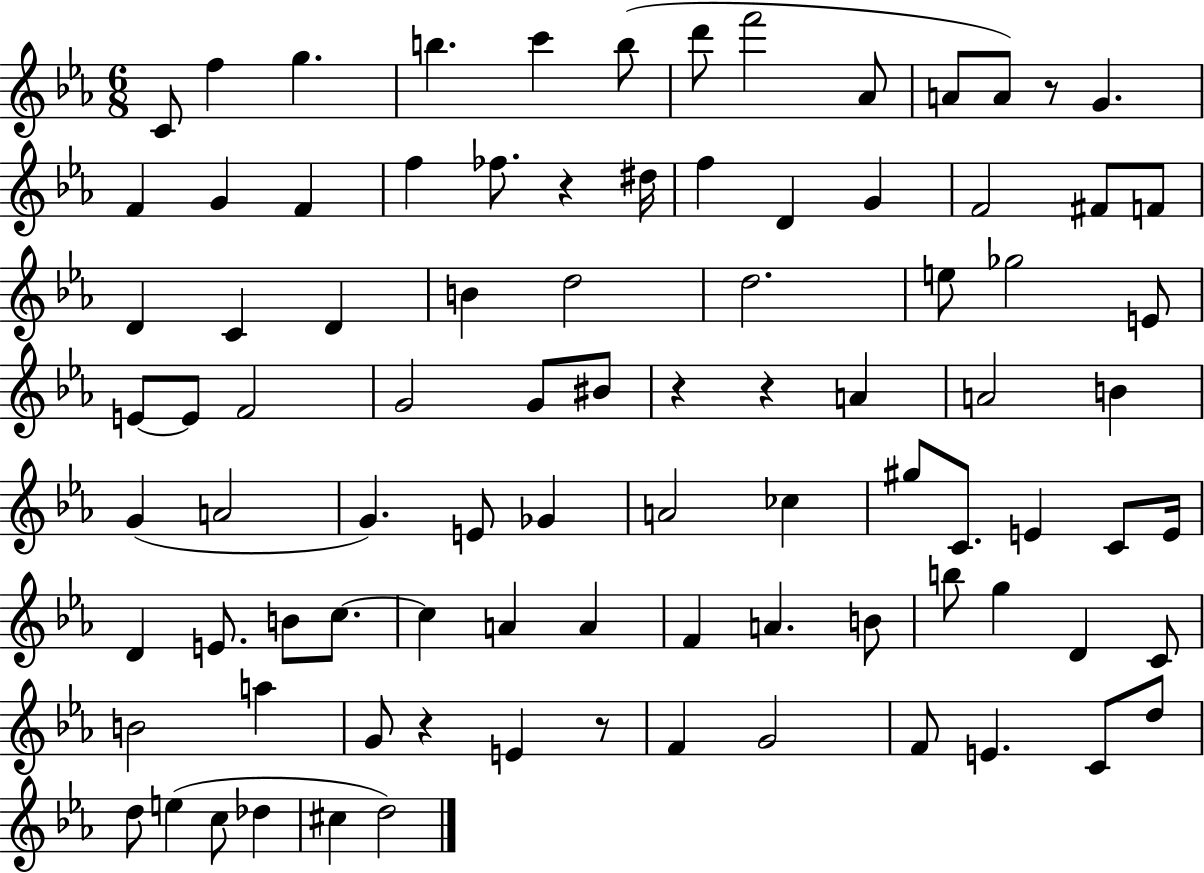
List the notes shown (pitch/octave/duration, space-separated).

C4/e F5/q G5/q. B5/q. C6/q B5/e D6/e F6/h Ab4/e A4/e A4/e R/e G4/q. F4/q G4/q F4/q F5/q Fb5/e. R/q D#5/s F5/q D4/q G4/q F4/h F#4/e F4/e D4/q C4/q D4/q B4/q D5/h D5/h. E5/e Gb5/h E4/e E4/e E4/e F4/h G4/h G4/e B#4/e R/q R/q A4/q A4/h B4/q G4/q A4/h G4/q. E4/e Gb4/q A4/h Cb5/q G#5/e C4/e. E4/q C4/e E4/s D4/q E4/e. B4/e C5/e. C5/q A4/q A4/q F4/q A4/q. B4/e B5/e G5/q D4/q C4/e B4/h A5/q G4/e R/q E4/q R/e F4/q G4/h F4/e E4/q. C4/e D5/e D5/e E5/q C5/e Db5/q C#5/q D5/h